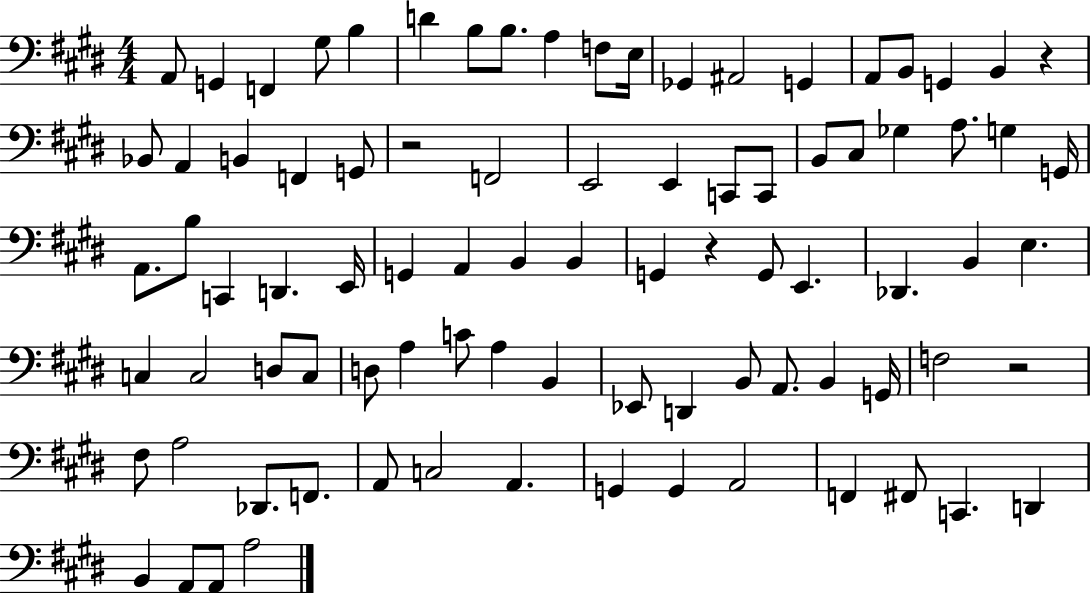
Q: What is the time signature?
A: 4/4